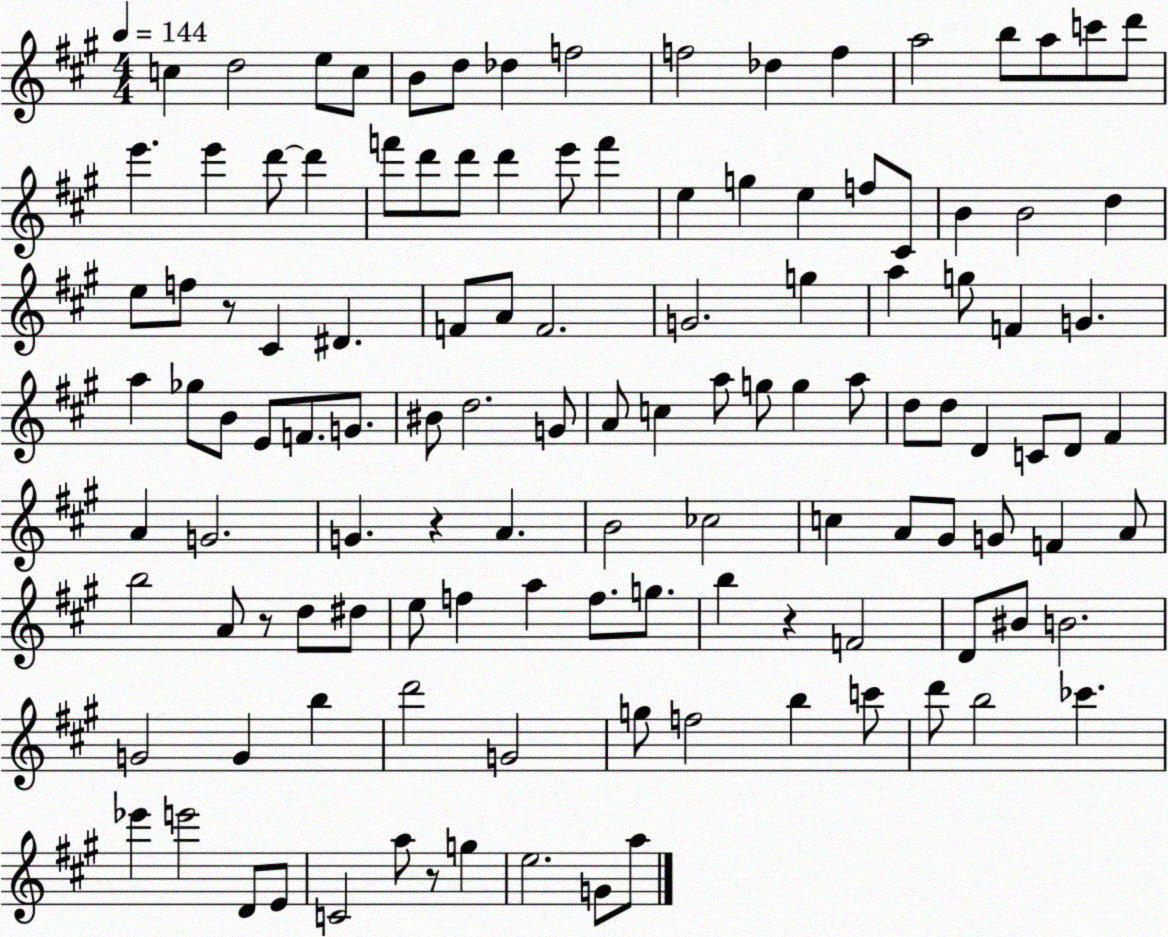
X:1
T:
M:4/4
L:1/8
Q:1/4=144
K:A
=c2 d4 e =c | B d _d2 =f4 | =f4 _d2 =f2 | a4 b a =c' d' |
e'3 e'2 d'- d'2 | =f' d' d' d'2 e' =f'2 | e2 =g2 e2 =f C | B2 B4 d2 |
e =f z C2 ^D3 | =F A =F6 | =G6 =g2 | a2 =g =F2 =G3 |
a2 _g B E =F3/2 =G3/2 | ^B d6 =G | A =c2 a =g =g2 a | d d D2 =C D F2 |
A2 =G6 | =G3 z2 A3 | B4 _c4 | =c2 A G =G =F2 A |
b4 A z d ^d | e =f2 a2 =f3/2 =g3/2 | b2 z2 =F4 | D ^B =B6 |
=G4 =G2 b2 | d'4 =G4 | =g =f4 b2 =c' | d' b4 _c'3 |
_e'2 =e'4 D =E | =C4 a z =g2 | e6 =G a |]